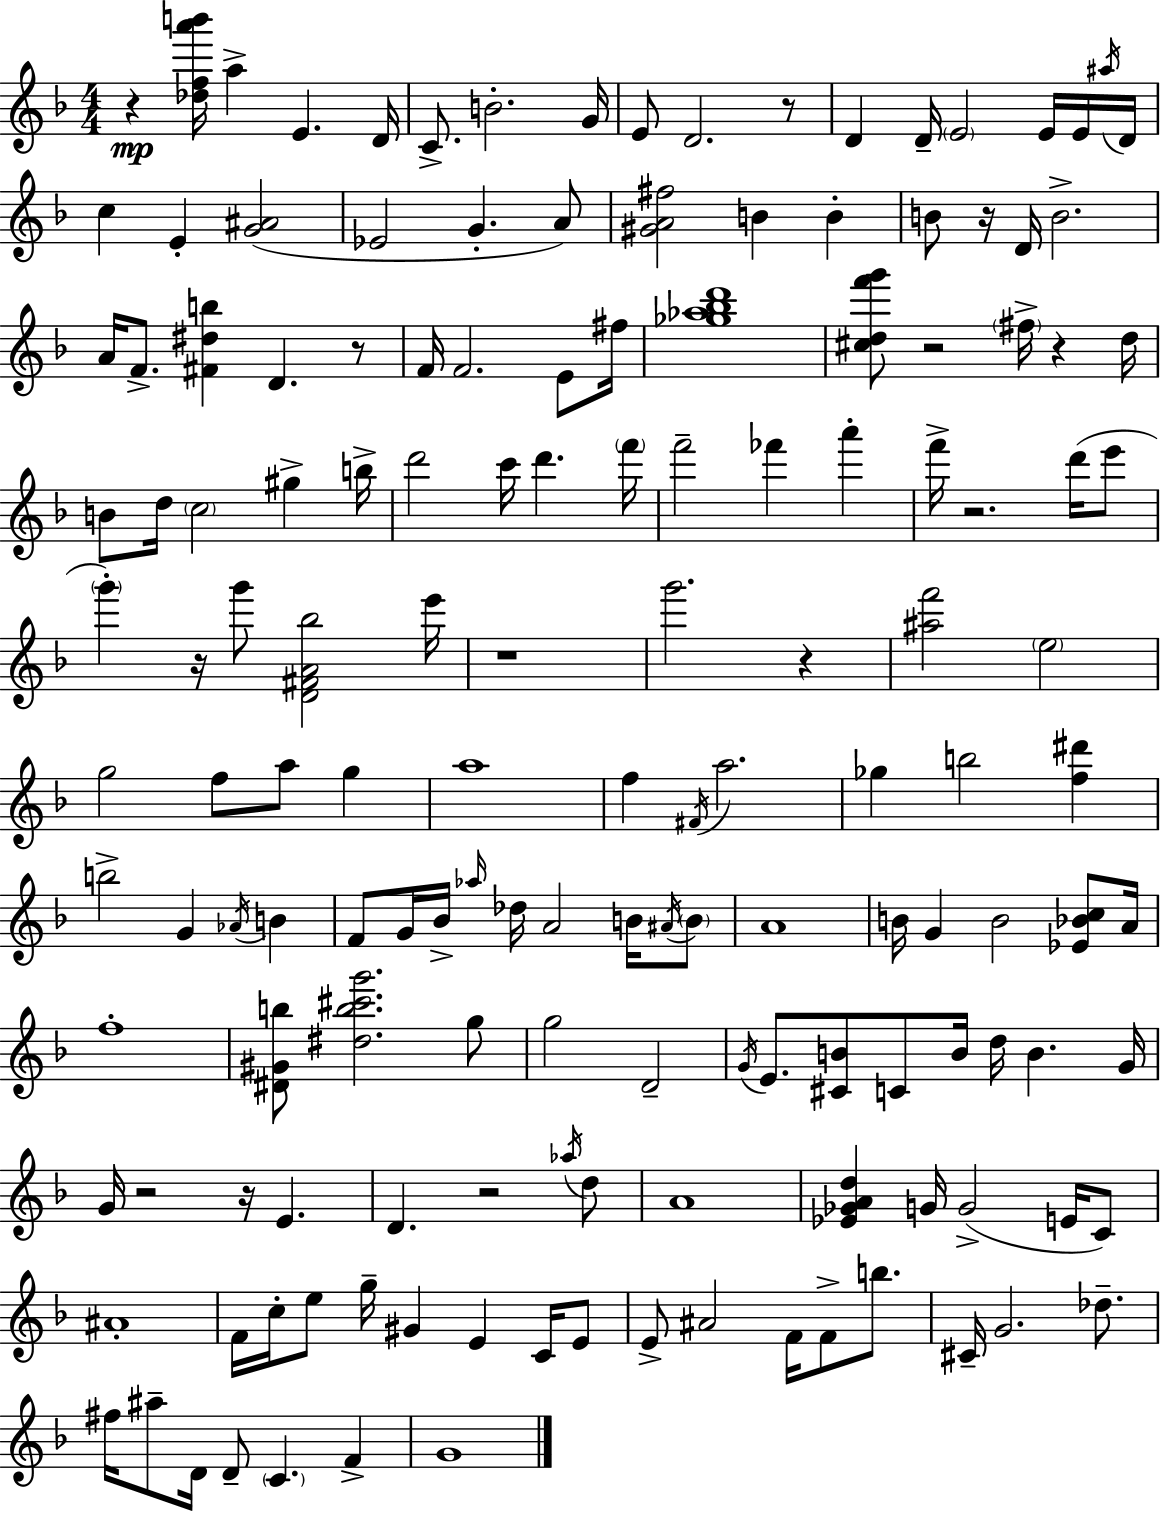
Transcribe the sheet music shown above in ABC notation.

X:1
T:
M:4/4
L:1/8
K:F
!mp!z2 [_dfa'=b']/2 !accent!a2 E3 =D/2 | !accent!C3/2 .=B6 G/2 | E D6 z | D2 !tenuto!D/2 E4 E/2 E/2 {/^a/2} D/2 |
c2 .E2 ([G^A]4 | _E4 .G3 A) | [^GA^f]4 =B2 .=B2 | =B z/2 D/2 !accent!=B6 |
A/2 !accent!F3/2 [^F^d=b]2 =D3 z | F/2 F6 E ^f/2 | [_g_abd']8 | [^cdf'g'] z4 !accent!^f/2 z2 d/2 |
=B d/2 c4 !accent!^g2 !accent!=b/2 | d'4 c'/2 d'3 f'/2 | !tenuto!f'4 _f'2 .a'2 | !accent!f'/2 z6 (d'/2 e' |
.g'2) z/2 g' [D^FAb]4 e'/2 | z8 | g'6 z2 | [^af']4 e4 |
g4 f a g2 | a8 | f2 {/^F/2} a6 | _g2 =b4 [f^d']2 |
!accent!=b4 G2 {/_A/2} =B2 | F G/2 !accent!B/2 {_a/2} _d/2 =A4 =B/2 {/^A/2} =B | A8 | =B/2 G2 =B4 [_E_Bc] A/2 |
.f8 | [^D^G=b] [^d=b^c'=g']6 =g | g4 !tenuto!D4 | {/G/2} E3/2 [^C=B] =C =B/2 d/2 =B3 G/2 |
G/2 z4 z/2 E3 | D3 z4 {/_a/2} d | A8 | [_E_GAd]2 =G/2 (!accent!=G4 =E/2 C) |
.^A8 | F/2 .c/2 e !tenuto!g/2 ^G2 E2 C/2 E | !accent!E ^A4 F/2 !accent!F =b3/2 | !tenuto!^C/2 G6 !tenuto!_d3/2 |
^f/2 !tenuto!^a D/2 !tenuto!D C3 !accent!=F2 | G8 |]